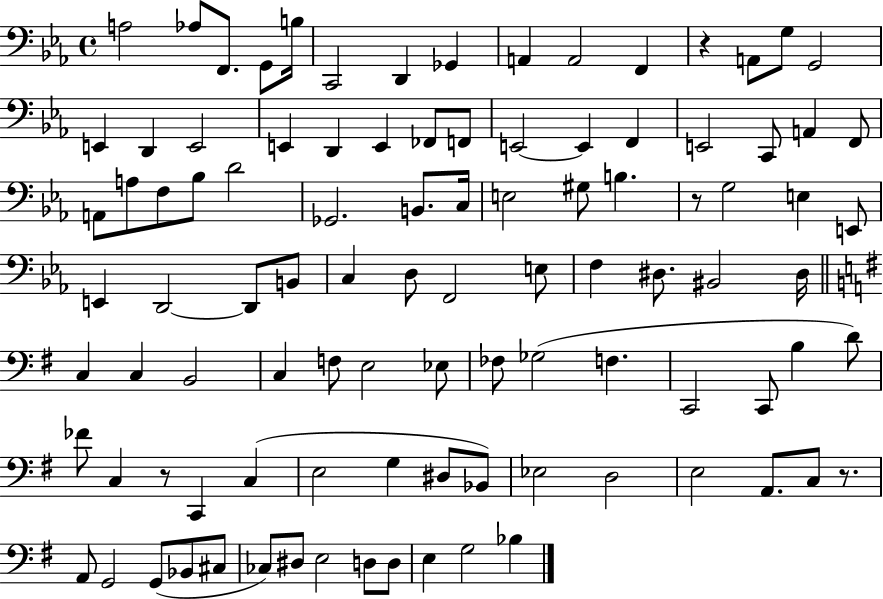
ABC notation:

X:1
T:
M:C
L:1/8
K:Eb clef=bass
=A,4 _A, F,,3/2 G,, =B,/2 | C,,4 D,,2 _G,,2 | =A,,2 =A,,4 F,,2 | z2 =A,, G, G,,4 |
=E,,2 D,,2 =E,,4 | =E,,2 D,,2 =E,,2 _F,, =F,, | =E,,4- =E,,2 F,,2 | =E,,4 C,, =A,,2 F,, |
=A,, =A, F, B, D4 | _G,,6 =B,,3/2 C,/2 | =E,4 ^G, =B,3 | z G,4 =E,2 =E,, |
=E,,2 D,,4- D,, =B,, | C,2 D, F,,4 =E, | F,2 ^D,3/2 ^B,,4 ^D,/2 ||
K:Em clef=bass
C,2 C,2 B,,4 | C,2 =F, E,4 _E, | _F, (_G,4 =F,3 | C,,4 C,, B,2 D) |
_F C,2 z C,,2 (C,2 | E,4 G,2 ^D, _B,,) | _E,4 D,4 | E,4 A,,3/2 C, z3/2 |
A,, G,,4 (G,, _B,, ^C, | _C,) ^D, E,4 =D, =D, | E,2 G,4 _B,2 |]